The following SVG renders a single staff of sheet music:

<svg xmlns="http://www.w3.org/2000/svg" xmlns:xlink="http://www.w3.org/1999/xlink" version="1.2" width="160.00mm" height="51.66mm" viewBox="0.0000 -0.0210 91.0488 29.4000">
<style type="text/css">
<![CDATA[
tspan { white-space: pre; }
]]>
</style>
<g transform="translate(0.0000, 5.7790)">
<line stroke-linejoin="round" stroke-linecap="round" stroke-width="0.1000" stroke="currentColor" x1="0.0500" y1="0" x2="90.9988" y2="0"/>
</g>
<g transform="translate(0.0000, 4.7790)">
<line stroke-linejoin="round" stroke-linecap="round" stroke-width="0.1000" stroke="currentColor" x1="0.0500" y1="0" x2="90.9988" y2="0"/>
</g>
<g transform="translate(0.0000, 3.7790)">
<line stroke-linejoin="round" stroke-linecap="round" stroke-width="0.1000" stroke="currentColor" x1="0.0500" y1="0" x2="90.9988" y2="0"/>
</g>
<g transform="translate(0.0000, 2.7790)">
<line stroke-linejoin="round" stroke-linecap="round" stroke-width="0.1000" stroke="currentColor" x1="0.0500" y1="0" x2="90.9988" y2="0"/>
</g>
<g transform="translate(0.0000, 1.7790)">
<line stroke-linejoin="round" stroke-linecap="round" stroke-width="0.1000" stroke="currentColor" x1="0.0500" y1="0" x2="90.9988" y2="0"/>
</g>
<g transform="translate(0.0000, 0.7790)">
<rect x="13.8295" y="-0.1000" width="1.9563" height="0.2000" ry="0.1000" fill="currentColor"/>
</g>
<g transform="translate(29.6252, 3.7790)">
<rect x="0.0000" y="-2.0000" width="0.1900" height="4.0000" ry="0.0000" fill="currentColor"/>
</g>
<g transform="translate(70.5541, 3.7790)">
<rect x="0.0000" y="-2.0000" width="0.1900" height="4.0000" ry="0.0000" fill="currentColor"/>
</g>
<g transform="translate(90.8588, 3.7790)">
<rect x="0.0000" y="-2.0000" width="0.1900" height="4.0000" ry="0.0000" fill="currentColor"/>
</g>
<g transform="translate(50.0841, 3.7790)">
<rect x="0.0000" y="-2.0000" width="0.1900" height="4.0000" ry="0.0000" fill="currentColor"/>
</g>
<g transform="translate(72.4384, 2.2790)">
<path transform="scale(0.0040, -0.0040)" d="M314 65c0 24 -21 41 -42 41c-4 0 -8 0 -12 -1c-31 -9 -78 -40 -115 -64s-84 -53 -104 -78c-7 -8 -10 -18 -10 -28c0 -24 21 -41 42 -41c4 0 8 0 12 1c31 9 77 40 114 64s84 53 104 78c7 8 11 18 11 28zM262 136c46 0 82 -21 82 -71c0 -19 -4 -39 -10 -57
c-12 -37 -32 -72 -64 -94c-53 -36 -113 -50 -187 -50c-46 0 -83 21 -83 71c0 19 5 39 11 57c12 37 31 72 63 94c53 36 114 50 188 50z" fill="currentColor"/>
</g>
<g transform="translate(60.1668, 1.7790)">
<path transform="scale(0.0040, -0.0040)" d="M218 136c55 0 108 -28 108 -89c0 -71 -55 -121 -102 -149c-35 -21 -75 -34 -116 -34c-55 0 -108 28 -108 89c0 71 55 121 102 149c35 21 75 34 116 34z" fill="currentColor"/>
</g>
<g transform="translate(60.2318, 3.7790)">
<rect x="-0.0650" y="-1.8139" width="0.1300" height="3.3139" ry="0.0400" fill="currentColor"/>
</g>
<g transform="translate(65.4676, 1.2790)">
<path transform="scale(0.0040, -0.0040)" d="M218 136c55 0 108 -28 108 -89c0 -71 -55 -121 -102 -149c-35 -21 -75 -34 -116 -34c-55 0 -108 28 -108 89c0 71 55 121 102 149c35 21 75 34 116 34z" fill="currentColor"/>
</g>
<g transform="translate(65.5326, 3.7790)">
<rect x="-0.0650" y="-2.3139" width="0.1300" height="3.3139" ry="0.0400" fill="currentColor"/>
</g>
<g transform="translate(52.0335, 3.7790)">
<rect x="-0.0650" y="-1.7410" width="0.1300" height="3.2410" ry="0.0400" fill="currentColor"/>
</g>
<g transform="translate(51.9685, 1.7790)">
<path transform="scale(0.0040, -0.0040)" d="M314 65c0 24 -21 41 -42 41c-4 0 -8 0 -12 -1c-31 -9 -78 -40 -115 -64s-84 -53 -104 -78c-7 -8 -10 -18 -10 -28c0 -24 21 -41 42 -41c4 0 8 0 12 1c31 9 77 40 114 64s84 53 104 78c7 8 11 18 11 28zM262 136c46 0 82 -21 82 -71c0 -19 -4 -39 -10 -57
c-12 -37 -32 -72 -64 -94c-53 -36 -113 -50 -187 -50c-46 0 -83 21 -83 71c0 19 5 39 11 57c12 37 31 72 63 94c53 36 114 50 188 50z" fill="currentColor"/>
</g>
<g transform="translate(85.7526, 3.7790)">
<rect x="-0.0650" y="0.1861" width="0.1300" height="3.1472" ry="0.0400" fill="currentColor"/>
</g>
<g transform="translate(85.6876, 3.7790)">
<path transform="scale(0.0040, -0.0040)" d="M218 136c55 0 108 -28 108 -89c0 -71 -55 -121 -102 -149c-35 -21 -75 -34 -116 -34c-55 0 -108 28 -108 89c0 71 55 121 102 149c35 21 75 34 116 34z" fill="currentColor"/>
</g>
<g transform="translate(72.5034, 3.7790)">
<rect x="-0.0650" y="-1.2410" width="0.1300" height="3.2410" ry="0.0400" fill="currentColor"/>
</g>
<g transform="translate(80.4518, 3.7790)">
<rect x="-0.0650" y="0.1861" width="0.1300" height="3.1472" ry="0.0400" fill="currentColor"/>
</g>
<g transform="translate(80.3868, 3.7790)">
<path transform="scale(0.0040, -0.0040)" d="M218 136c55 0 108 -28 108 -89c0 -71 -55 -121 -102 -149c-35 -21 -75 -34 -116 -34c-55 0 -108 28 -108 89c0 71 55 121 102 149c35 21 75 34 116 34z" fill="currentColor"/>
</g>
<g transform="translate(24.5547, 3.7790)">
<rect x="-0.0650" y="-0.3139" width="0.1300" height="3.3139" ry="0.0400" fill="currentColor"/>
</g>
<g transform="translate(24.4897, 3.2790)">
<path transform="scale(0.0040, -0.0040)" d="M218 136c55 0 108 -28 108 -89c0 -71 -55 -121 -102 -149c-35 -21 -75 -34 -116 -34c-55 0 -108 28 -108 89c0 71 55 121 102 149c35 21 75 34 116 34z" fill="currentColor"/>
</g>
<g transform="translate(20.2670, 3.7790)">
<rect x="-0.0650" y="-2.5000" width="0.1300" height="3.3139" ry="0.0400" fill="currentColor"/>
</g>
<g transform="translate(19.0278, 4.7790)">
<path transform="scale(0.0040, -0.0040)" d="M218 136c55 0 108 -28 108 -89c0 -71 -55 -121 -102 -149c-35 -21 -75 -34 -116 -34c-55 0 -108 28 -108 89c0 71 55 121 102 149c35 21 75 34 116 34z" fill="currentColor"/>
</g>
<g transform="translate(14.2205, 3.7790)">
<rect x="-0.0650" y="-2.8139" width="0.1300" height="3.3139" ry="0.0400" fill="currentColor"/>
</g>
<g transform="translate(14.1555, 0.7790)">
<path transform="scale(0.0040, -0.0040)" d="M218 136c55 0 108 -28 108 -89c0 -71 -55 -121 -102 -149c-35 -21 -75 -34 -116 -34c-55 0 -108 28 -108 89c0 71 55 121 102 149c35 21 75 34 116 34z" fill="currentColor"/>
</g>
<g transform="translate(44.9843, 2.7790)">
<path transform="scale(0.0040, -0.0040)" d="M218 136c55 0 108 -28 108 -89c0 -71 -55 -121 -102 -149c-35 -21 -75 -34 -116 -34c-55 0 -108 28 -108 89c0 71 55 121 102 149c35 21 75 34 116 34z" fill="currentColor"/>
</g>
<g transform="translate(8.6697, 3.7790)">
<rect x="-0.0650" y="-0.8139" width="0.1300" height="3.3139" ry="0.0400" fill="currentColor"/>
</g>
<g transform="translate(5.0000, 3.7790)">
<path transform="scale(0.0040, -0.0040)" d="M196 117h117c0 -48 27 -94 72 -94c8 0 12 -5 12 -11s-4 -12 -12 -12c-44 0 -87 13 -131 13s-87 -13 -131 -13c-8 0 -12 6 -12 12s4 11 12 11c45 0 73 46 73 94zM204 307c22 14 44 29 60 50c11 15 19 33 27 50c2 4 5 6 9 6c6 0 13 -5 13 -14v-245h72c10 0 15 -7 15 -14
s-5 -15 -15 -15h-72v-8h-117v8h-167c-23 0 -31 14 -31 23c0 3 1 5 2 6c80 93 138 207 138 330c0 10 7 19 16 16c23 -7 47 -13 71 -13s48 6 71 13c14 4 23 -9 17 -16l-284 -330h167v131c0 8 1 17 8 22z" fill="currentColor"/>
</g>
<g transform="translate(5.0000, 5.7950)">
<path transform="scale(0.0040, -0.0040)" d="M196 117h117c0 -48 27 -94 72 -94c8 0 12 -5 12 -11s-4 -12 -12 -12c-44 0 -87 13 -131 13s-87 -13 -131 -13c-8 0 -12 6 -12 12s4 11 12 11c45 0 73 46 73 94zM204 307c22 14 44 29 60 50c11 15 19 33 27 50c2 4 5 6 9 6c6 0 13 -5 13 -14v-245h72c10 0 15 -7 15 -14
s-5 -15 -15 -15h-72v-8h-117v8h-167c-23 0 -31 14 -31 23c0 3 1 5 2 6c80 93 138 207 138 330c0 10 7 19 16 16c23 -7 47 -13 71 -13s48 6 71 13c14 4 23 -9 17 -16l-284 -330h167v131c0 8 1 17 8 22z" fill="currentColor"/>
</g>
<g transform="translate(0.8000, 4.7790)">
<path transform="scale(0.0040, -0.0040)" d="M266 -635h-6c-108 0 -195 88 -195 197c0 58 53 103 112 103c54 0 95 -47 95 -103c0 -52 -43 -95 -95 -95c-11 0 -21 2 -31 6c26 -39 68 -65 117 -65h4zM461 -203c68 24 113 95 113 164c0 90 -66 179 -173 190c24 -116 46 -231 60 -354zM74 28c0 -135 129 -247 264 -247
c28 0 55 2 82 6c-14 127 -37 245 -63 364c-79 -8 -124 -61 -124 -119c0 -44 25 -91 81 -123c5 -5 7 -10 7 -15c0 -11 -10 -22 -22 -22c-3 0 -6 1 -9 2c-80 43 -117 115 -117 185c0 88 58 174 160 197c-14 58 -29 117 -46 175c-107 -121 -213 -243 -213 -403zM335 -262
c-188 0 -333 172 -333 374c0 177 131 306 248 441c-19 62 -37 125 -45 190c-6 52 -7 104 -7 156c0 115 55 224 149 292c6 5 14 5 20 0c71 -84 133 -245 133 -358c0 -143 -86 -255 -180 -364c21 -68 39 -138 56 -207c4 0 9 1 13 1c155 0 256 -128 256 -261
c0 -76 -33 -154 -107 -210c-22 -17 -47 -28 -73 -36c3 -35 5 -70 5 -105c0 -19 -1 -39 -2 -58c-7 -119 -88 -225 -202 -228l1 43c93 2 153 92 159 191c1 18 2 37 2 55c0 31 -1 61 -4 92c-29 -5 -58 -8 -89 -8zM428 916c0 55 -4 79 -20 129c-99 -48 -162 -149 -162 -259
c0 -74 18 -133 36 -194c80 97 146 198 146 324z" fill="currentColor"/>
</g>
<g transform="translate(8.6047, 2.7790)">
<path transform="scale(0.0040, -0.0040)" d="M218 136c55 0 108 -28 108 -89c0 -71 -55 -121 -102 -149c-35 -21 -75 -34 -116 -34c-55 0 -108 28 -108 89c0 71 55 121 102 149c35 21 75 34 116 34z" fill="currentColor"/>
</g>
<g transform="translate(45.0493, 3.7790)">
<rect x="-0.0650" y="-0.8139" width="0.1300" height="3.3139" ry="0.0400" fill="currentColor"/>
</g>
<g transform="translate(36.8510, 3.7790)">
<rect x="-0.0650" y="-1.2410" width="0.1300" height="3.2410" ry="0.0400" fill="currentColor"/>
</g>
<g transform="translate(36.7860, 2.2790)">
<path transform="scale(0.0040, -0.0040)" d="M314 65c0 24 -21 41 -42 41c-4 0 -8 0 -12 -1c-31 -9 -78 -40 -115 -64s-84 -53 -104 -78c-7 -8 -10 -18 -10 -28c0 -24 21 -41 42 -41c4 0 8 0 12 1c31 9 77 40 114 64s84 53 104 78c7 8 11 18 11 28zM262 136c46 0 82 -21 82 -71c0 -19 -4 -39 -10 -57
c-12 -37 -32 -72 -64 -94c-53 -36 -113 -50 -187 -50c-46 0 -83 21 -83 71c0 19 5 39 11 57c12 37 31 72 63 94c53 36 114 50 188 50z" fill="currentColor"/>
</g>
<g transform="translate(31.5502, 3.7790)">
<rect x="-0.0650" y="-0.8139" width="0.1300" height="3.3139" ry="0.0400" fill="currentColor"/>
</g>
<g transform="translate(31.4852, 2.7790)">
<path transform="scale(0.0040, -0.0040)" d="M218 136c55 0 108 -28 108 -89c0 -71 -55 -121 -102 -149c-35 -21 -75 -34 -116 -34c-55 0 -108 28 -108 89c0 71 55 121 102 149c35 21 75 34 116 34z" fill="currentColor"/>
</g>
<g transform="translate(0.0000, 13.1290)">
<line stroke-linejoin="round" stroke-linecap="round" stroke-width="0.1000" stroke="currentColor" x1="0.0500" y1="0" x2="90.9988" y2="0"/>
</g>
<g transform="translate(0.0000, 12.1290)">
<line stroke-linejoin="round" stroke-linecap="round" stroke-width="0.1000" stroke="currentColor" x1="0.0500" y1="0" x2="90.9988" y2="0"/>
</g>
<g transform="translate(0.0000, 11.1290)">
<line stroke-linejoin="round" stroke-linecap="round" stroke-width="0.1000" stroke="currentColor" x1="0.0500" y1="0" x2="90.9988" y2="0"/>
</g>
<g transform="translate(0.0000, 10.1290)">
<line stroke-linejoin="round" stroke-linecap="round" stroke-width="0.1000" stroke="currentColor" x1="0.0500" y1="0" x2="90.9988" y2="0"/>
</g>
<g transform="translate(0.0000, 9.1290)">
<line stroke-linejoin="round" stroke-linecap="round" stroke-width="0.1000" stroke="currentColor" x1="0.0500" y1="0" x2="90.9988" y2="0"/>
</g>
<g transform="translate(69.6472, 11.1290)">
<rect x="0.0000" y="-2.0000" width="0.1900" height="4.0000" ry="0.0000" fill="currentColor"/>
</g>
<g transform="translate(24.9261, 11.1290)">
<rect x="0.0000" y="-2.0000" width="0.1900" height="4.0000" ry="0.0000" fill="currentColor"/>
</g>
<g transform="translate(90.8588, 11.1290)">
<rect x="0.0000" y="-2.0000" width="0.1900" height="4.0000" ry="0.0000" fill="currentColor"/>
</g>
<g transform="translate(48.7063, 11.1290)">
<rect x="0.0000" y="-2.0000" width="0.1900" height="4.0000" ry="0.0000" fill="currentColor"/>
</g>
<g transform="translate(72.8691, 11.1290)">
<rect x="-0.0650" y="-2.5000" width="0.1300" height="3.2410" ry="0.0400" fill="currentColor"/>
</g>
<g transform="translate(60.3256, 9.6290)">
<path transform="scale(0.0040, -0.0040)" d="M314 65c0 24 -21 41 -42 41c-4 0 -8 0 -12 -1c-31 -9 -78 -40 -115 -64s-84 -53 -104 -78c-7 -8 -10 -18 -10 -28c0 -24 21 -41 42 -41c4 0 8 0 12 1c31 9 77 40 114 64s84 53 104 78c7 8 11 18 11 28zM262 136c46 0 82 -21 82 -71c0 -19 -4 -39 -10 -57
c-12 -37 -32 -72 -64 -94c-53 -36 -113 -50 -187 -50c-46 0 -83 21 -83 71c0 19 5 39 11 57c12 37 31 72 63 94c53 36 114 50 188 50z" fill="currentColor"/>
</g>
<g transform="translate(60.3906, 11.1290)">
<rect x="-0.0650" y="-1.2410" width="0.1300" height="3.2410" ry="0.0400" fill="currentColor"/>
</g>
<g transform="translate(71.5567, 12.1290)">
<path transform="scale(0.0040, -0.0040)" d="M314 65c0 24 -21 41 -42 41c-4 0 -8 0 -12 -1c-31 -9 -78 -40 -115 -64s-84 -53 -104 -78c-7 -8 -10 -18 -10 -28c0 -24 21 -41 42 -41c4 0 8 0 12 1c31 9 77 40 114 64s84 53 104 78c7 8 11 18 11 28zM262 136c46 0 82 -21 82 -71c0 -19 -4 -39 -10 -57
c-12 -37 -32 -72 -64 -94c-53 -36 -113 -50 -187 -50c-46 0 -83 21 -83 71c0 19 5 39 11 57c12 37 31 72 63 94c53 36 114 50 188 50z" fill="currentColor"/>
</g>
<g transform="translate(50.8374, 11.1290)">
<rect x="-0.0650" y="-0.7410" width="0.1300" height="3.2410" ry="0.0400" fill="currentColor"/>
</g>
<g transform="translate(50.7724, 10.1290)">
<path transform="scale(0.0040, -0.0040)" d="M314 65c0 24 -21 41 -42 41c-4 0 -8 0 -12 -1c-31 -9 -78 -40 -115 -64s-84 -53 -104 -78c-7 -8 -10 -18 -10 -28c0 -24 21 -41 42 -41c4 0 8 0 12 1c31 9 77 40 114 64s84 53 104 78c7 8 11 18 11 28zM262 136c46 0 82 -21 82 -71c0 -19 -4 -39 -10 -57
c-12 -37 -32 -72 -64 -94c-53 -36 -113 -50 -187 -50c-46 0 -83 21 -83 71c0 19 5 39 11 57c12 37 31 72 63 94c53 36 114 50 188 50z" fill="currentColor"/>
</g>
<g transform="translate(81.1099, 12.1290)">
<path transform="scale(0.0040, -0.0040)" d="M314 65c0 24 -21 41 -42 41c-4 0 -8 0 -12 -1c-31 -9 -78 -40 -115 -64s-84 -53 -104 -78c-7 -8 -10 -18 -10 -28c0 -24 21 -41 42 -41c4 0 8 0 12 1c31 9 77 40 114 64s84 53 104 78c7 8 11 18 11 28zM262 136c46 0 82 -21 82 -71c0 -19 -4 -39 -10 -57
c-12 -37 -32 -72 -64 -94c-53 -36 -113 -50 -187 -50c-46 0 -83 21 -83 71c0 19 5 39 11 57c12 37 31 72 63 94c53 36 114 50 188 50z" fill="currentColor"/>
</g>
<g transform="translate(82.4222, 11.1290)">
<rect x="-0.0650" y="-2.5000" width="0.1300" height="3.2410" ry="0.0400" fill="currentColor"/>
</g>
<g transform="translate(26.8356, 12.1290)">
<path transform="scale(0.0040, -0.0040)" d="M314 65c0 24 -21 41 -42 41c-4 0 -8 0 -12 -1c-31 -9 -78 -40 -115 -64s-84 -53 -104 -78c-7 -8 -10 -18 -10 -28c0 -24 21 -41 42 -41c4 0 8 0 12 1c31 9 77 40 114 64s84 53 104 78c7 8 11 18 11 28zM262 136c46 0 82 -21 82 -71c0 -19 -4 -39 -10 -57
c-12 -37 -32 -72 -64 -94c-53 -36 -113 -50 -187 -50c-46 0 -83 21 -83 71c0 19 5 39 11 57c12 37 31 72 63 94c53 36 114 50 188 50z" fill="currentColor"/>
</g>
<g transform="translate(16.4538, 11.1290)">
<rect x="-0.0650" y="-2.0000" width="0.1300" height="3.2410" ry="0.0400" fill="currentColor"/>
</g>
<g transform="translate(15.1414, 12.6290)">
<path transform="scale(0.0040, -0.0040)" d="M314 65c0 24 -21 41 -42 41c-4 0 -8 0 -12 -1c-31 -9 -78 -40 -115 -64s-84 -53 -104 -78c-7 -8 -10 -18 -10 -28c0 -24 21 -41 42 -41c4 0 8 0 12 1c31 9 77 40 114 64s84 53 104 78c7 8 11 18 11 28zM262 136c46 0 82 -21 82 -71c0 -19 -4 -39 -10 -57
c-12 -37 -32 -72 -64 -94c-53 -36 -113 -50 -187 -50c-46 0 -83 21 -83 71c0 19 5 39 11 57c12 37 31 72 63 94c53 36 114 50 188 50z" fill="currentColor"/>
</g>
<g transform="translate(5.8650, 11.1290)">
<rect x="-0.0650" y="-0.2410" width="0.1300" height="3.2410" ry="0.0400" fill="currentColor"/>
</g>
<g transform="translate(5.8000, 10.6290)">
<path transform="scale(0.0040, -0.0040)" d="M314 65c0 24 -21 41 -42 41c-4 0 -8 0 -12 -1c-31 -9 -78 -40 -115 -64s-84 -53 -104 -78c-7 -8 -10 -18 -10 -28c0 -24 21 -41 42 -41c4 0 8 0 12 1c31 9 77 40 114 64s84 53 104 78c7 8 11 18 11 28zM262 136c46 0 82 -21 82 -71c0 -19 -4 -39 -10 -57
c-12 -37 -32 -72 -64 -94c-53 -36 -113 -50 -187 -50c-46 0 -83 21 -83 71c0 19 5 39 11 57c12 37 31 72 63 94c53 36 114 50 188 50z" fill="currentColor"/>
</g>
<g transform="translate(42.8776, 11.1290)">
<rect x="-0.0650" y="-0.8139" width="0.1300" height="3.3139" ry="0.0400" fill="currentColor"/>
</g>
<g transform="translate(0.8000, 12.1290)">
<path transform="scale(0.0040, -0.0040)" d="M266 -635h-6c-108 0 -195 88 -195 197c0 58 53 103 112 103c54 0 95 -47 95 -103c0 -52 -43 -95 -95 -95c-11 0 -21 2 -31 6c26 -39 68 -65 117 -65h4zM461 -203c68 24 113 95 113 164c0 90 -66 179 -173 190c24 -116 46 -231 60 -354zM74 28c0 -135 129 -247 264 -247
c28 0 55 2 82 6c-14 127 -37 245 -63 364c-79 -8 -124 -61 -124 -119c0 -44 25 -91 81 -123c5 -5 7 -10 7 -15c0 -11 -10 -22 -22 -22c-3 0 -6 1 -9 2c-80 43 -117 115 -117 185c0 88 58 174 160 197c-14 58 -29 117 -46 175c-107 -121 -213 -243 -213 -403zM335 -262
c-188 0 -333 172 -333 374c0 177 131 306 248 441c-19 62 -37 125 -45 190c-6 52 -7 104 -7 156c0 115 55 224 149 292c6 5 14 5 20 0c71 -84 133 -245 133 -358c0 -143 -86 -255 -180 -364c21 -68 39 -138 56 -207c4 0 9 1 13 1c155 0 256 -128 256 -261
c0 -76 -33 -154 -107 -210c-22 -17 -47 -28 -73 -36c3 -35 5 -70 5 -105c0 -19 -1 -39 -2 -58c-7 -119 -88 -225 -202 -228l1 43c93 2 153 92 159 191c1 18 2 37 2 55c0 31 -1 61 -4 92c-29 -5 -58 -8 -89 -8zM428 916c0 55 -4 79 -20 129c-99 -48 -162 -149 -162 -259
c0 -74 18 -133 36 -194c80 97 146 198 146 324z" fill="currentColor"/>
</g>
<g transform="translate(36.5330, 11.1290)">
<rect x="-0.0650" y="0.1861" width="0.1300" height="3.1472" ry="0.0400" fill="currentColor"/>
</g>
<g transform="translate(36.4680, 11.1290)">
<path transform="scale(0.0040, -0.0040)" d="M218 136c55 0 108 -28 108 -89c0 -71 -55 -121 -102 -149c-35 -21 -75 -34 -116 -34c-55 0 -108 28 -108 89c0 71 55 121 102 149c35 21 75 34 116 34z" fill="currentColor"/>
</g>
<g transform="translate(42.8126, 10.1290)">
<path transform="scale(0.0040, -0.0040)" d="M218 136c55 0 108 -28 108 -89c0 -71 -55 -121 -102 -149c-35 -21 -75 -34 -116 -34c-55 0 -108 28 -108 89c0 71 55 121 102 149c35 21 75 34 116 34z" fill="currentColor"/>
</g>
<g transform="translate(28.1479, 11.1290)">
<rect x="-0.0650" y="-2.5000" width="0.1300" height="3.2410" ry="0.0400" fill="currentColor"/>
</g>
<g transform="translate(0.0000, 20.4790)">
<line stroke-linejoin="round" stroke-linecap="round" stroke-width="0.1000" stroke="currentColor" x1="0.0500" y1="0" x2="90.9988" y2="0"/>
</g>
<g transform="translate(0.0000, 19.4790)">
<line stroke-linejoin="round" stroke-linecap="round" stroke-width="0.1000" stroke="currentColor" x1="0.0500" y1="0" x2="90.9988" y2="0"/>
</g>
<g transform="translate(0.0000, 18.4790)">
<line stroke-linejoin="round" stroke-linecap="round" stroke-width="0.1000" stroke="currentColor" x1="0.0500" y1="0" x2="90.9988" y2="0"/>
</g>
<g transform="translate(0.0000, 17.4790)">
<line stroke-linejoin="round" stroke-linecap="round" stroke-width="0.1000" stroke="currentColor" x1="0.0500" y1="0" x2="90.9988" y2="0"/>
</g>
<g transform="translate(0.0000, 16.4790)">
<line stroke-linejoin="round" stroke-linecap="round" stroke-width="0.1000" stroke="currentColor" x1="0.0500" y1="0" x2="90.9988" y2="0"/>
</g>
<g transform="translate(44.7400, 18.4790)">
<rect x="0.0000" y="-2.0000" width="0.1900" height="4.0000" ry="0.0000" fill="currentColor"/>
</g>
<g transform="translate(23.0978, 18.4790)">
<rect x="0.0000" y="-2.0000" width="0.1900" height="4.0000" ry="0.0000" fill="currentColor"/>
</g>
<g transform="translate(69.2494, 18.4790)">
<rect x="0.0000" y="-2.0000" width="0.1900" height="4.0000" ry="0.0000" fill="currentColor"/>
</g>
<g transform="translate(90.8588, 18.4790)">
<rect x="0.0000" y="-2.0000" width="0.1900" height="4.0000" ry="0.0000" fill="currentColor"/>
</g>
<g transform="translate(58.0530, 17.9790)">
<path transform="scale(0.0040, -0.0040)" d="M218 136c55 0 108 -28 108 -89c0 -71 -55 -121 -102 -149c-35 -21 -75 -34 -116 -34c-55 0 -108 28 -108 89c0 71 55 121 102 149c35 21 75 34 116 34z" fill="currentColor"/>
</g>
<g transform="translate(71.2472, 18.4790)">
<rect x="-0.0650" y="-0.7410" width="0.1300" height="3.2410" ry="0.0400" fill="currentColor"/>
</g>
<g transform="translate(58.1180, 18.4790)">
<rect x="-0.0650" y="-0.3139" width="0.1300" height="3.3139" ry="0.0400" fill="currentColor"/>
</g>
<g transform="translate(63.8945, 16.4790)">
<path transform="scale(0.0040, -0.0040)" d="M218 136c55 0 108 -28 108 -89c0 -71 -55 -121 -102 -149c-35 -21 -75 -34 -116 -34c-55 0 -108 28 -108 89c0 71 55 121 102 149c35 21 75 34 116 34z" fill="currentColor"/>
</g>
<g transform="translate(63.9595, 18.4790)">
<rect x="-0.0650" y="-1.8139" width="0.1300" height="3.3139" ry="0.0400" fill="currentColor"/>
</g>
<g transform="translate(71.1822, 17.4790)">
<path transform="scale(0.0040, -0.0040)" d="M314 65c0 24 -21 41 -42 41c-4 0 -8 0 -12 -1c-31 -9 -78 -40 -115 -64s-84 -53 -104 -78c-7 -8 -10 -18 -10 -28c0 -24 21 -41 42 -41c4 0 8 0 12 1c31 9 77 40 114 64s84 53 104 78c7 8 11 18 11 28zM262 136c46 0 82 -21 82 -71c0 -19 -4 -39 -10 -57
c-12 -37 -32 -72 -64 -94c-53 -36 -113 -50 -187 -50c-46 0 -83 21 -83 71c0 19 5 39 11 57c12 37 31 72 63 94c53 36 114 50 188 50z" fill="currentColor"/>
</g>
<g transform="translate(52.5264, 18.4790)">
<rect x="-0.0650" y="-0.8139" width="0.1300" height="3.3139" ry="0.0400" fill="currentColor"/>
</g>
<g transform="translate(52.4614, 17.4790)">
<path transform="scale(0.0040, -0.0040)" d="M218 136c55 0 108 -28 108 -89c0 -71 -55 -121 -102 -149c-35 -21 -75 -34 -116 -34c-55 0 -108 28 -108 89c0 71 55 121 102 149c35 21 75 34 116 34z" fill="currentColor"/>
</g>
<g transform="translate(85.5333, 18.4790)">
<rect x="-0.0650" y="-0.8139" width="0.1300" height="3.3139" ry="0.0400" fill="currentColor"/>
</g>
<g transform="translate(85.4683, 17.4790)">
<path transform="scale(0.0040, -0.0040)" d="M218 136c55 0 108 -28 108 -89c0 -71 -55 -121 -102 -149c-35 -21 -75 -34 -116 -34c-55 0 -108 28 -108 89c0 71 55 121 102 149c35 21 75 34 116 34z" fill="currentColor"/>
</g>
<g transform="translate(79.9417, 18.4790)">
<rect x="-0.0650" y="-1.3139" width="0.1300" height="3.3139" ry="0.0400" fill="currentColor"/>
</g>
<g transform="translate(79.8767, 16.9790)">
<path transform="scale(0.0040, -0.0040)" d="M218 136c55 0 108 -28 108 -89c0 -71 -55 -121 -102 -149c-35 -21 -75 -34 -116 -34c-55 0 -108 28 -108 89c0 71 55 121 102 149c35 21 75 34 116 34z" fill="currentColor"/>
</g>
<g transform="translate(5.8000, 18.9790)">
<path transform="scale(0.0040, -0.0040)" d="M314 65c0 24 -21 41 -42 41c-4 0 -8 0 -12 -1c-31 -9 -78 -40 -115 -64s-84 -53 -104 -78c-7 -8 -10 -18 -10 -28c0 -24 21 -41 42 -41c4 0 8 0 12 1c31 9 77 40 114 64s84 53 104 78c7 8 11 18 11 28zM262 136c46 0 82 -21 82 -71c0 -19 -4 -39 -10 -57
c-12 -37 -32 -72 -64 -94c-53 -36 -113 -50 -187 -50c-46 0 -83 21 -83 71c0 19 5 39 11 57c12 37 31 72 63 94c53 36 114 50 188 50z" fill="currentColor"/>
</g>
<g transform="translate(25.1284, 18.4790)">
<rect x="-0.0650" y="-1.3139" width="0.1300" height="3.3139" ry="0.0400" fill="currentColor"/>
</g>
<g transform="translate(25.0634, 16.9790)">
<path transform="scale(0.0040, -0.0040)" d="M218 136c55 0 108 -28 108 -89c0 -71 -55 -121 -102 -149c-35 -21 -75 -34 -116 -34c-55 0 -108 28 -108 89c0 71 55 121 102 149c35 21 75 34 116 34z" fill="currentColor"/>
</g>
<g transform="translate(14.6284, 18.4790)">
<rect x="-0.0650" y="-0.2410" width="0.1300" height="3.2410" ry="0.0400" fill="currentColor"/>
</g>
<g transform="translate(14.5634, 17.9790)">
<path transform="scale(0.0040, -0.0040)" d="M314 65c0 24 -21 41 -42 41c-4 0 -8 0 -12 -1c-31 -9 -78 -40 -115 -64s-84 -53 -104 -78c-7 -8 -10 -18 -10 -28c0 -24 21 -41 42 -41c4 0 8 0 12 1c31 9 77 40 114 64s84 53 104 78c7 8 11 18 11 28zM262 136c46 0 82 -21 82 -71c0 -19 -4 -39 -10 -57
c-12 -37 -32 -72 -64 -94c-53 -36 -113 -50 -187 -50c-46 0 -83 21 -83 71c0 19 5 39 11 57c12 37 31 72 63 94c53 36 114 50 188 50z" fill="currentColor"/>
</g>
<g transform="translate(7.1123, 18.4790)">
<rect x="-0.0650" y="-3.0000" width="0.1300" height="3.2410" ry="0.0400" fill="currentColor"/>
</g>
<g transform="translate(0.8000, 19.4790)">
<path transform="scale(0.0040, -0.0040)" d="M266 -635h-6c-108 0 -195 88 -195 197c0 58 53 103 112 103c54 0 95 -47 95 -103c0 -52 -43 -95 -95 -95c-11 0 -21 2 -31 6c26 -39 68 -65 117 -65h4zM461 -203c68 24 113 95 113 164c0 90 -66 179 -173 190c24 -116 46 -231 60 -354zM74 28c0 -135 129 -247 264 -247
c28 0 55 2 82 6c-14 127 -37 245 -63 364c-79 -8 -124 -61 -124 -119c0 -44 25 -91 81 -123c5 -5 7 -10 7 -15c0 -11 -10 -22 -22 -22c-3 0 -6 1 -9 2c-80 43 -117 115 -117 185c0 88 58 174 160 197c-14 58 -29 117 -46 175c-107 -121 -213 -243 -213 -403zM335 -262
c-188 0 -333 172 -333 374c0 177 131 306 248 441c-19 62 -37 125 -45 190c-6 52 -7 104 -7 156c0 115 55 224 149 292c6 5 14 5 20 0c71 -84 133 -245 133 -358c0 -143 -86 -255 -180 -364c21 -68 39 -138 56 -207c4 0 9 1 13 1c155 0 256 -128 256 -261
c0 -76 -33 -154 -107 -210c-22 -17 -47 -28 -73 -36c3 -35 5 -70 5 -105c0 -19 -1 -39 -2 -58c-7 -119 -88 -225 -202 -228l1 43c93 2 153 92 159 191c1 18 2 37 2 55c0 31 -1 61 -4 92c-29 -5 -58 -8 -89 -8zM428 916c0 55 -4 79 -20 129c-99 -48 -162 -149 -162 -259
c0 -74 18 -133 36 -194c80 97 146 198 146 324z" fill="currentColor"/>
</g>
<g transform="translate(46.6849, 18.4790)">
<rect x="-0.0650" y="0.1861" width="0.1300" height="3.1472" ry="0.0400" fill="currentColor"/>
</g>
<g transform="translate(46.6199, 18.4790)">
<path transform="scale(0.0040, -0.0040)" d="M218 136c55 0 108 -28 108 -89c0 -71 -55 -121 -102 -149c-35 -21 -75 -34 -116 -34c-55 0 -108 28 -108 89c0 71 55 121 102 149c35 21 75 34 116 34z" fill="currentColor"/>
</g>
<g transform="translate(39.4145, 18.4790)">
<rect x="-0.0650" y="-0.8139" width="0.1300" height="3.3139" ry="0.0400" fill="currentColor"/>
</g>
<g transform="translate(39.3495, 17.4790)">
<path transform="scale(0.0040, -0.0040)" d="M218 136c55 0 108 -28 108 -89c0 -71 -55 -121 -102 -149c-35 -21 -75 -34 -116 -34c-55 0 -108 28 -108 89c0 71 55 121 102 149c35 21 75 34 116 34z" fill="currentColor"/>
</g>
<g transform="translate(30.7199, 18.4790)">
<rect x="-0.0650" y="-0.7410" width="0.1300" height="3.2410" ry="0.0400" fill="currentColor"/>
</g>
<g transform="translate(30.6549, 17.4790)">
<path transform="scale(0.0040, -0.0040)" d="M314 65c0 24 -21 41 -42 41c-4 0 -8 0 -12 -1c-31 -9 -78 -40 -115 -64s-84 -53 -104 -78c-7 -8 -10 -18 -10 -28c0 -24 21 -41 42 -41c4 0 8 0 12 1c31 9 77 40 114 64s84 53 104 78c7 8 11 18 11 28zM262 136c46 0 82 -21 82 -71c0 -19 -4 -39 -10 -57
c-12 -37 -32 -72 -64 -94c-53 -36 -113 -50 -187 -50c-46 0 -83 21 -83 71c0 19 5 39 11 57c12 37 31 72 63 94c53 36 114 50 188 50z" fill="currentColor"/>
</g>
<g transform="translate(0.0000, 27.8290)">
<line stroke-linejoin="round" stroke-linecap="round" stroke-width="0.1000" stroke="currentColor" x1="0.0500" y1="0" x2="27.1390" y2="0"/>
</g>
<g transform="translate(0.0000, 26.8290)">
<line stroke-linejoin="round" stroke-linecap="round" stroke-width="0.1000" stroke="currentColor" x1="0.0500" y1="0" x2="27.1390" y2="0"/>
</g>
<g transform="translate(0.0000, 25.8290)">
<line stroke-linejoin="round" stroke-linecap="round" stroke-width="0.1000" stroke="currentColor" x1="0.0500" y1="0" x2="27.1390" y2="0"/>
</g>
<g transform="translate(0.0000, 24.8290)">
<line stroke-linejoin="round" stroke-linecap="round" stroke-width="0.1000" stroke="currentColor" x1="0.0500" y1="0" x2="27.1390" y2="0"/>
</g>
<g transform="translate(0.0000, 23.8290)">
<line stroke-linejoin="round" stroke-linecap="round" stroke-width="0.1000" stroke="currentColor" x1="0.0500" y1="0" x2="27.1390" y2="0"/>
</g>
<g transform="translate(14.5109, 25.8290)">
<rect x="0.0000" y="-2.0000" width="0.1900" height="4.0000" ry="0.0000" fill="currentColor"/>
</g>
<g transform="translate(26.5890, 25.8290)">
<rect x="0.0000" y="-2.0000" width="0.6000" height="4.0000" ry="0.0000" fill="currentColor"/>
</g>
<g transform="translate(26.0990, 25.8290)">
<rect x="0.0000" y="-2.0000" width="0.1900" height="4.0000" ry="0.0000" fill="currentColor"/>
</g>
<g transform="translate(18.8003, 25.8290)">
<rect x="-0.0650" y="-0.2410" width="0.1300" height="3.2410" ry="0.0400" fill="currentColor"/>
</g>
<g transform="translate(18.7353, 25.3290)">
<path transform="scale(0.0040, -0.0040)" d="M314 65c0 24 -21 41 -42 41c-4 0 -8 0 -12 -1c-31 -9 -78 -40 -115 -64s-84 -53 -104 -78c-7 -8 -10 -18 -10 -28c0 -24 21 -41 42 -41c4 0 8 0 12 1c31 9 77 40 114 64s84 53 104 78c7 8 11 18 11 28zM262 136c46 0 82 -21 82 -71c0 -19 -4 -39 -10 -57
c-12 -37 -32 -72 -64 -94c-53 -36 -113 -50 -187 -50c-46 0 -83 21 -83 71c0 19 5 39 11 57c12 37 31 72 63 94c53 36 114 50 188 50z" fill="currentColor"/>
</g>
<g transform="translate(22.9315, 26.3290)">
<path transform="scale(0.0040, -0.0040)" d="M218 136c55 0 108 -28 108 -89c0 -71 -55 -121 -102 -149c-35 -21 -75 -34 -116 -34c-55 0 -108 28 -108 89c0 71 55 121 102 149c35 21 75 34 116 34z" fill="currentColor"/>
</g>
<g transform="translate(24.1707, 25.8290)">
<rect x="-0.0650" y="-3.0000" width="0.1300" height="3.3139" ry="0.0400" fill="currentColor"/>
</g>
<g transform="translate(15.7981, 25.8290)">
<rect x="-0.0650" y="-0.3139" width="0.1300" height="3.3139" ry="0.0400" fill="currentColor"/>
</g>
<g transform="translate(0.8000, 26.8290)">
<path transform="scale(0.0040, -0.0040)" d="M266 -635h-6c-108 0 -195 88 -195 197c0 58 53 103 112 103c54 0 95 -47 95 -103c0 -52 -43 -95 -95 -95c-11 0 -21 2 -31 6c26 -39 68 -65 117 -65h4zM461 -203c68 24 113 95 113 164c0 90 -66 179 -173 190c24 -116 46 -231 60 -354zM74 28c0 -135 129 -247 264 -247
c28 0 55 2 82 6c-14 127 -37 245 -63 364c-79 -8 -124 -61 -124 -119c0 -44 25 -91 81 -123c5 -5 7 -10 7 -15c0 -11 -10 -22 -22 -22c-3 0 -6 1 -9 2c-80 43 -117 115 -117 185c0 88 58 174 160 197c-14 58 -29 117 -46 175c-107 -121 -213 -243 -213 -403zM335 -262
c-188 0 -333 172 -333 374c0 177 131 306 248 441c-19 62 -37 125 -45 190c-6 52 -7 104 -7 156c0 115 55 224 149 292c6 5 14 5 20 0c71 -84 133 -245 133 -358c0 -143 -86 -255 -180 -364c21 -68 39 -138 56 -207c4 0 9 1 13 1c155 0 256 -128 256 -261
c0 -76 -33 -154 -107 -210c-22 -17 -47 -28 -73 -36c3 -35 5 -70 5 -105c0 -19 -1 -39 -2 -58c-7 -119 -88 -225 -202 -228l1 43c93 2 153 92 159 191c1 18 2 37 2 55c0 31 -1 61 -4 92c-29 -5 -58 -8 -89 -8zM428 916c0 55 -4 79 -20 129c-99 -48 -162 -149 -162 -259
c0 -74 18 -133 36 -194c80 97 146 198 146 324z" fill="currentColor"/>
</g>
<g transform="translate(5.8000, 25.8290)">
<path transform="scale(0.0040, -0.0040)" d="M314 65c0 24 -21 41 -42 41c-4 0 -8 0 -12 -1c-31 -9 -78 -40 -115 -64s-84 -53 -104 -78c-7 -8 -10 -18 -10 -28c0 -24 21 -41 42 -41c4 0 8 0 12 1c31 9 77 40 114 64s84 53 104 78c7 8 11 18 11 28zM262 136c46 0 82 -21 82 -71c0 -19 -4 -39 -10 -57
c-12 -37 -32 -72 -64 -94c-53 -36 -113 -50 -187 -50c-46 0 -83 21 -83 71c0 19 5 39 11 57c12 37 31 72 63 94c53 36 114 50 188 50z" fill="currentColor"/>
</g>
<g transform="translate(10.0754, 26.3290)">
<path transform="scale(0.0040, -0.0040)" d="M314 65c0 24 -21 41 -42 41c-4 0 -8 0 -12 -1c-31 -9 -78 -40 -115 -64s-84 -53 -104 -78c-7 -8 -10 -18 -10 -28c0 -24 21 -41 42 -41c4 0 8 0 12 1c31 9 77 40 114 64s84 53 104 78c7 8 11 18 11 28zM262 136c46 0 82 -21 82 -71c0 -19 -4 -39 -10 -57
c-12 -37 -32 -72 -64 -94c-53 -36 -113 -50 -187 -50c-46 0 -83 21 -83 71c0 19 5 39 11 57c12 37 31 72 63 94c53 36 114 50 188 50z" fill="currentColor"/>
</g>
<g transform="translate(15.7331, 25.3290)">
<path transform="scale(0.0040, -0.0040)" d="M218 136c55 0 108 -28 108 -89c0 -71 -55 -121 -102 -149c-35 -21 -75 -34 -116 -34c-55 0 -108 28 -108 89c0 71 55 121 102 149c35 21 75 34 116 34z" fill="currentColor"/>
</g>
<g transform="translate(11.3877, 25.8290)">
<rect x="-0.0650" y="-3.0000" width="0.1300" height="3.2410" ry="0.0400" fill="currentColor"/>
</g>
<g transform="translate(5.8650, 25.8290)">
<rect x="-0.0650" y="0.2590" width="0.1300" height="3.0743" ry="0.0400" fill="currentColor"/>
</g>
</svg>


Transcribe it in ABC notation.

X:1
T:
M:4/4
L:1/8
K:C
d2 a2 G2 c2 | d2 e4 d2 | f4 f2 g2 | e4 B2 B2 |
c4 F4 | G4 B2 d2 | d4 e4 | G4 G4 |
A4 c4 | e2 d4 d2 | B2 d2 c2 f2 | d4 e2 d2 |
B4 A4 | c2 c4 A2 |]